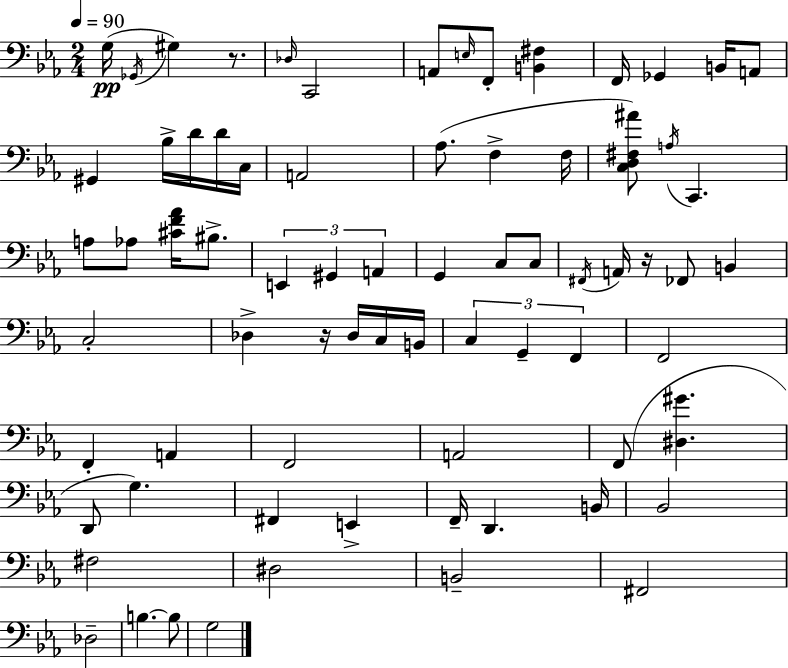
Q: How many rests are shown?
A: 3